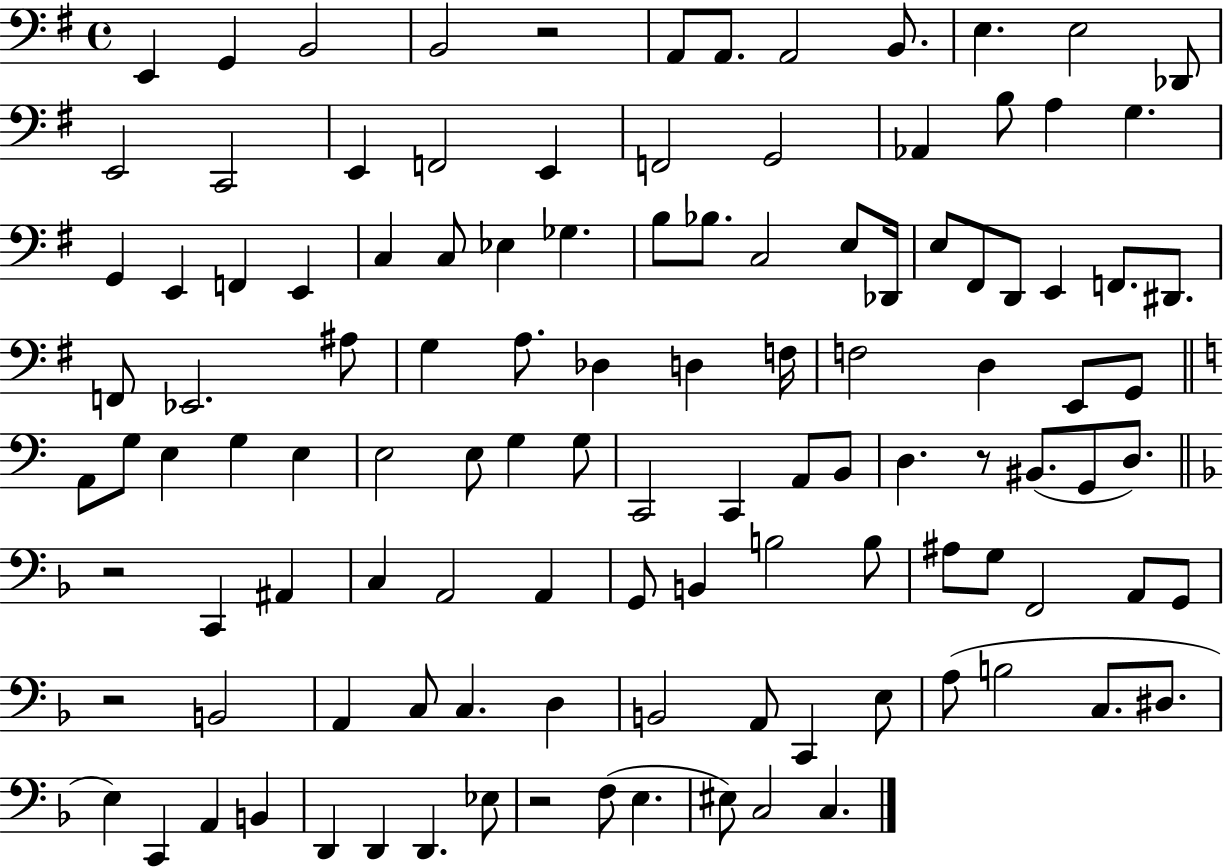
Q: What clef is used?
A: bass